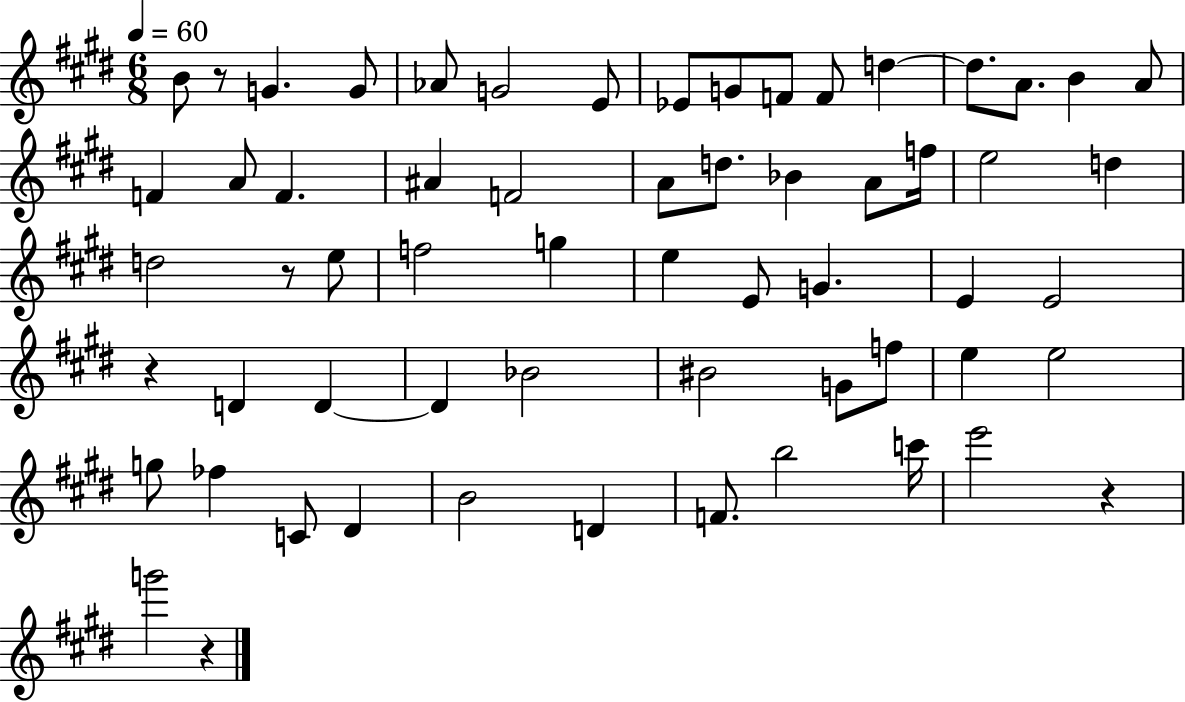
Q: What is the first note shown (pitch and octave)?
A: B4